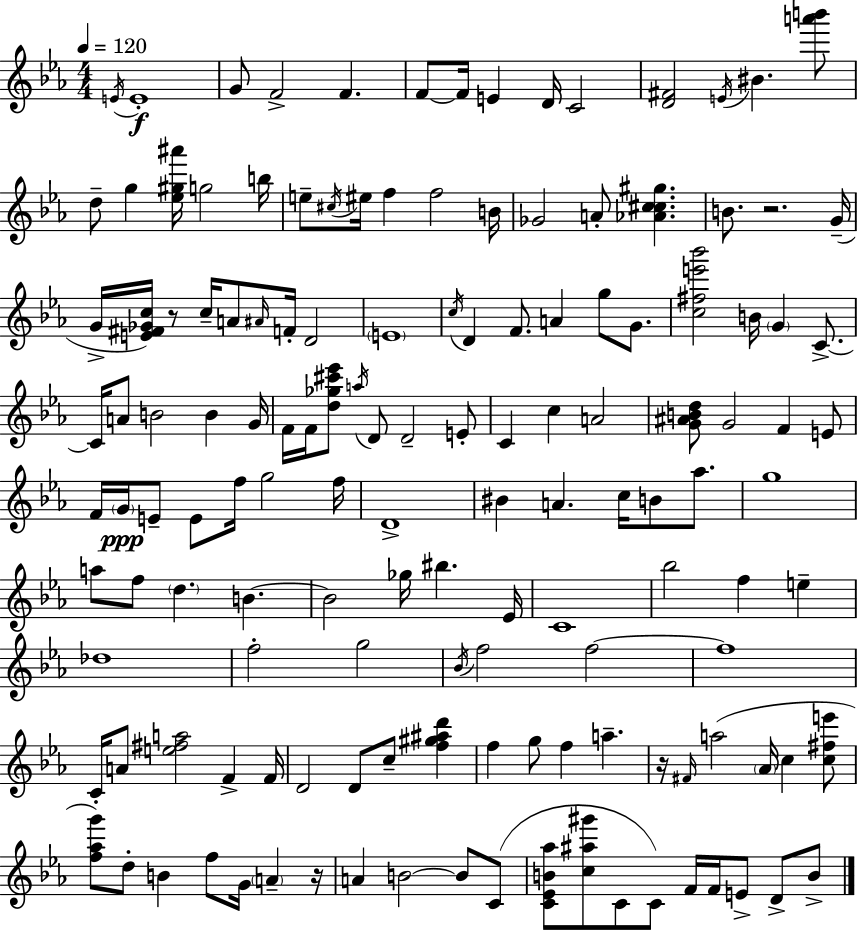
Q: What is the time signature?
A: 4/4